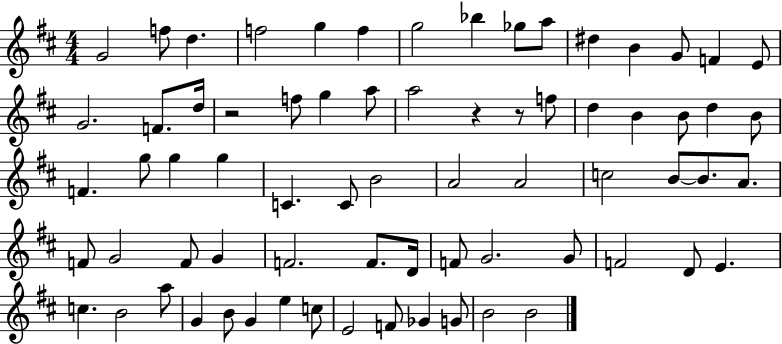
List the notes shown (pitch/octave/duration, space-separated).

G4/h F5/e D5/q. F5/h G5/q F5/q G5/h Bb5/q Gb5/e A5/e D#5/q B4/q G4/e F4/q E4/e G4/h. F4/e. D5/s R/h F5/e G5/q A5/e A5/h R/q R/e F5/e D5/q B4/q B4/e D5/q B4/e F4/q. G5/e G5/q G5/q C4/q. C4/e B4/h A4/h A4/h C5/h B4/e B4/e. A4/e. F4/e G4/h F4/e G4/q F4/h. F4/e. D4/s F4/e G4/h. G4/e F4/h D4/e E4/q. C5/q. B4/h A5/e G4/q B4/e G4/q E5/q C5/e E4/h F4/e Gb4/q G4/e B4/h B4/h